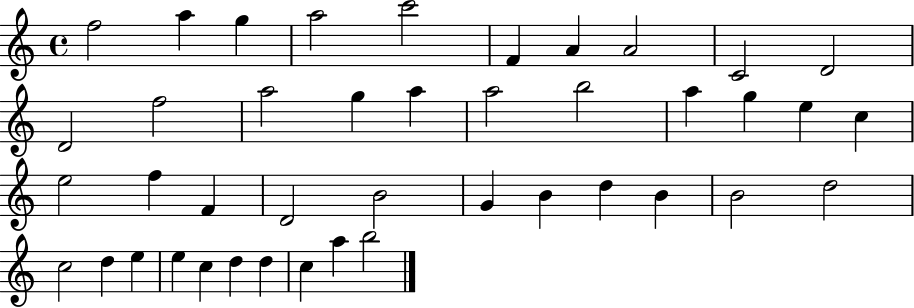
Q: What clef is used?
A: treble